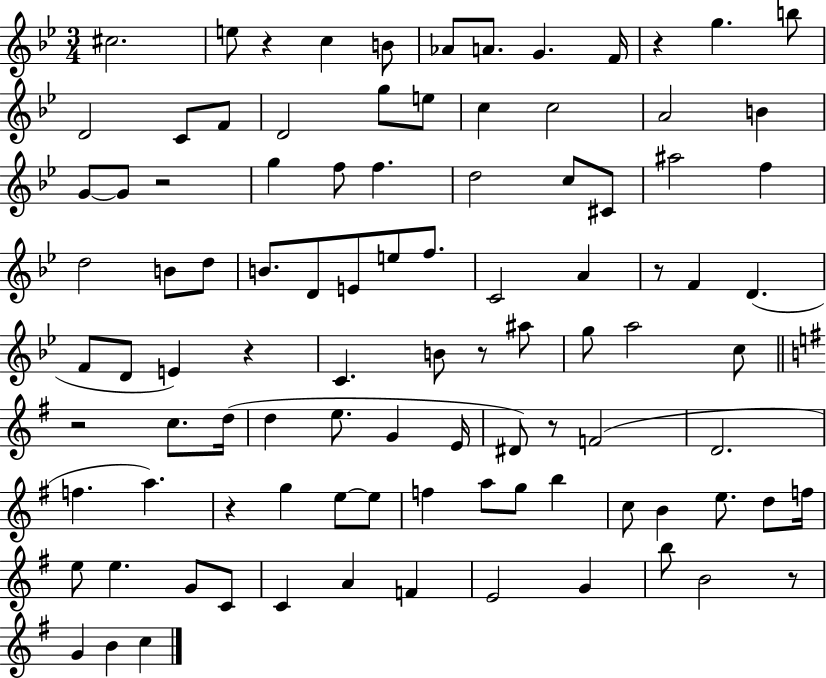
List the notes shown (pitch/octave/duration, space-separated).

C#5/h. E5/e R/q C5/q B4/e Ab4/e A4/e. G4/q. F4/s R/q G5/q. B5/e D4/h C4/e F4/e D4/h G5/e E5/e C5/q C5/h A4/h B4/q G4/e G4/e R/h G5/q F5/e F5/q. D5/h C5/e C#4/e A#5/h F5/q D5/h B4/e D5/e B4/e. D4/e E4/e E5/e F5/e. C4/h A4/q R/e F4/q D4/q. F4/e D4/e E4/q R/q C4/q. B4/e R/e A#5/e G5/e A5/h C5/e R/h C5/e. D5/s D5/q E5/e. G4/q E4/s D#4/e R/e F4/h D4/h. F5/q. A5/q. R/q G5/q E5/e E5/e F5/q A5/e G5/e B5/q C5/e B4/q E5/e. D5/e F5/s E5/e E5/q. G4/e C4/e C4/q A4/q F4/q E4/h G4/q B5/e B4/h R/e G4/q B4/q C5/q